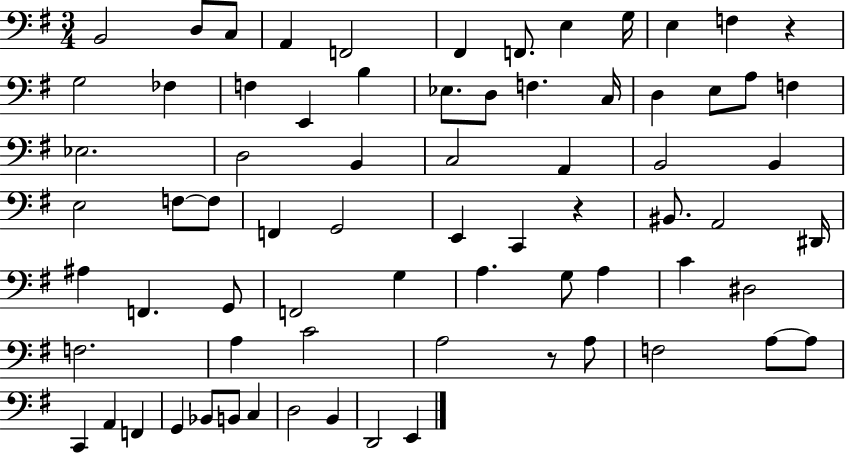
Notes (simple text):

B2/h D3/e C3/e A2/q F2/h F#2/q F2/e. E3/q G3/s E3/q F3/q R/q G3/h Fb3/q F3/q E2/q B3/q Eb3/e. D3/e F3/q. C3/s D3/q E3/e A3/e F3/q Eb3/h. D3/h B2/q C3/h A2/q B2/h B2/q E3/h F3/e F3/e F2/q G2/h E2/q C2/q R/q B#2/e. A2/h D#2/s A#3/q F2/q. G2/e F2/h G3/q A3/q. G3/e A3/q C4/q D#3/h F3/h. A3/q C4/h A3/h R/e A3/e F3/h A3/e A3/e C2/q A2/q F2/q G2/q Bb2/e B2/e C3/q D3/h B2/q D2/h E2/q